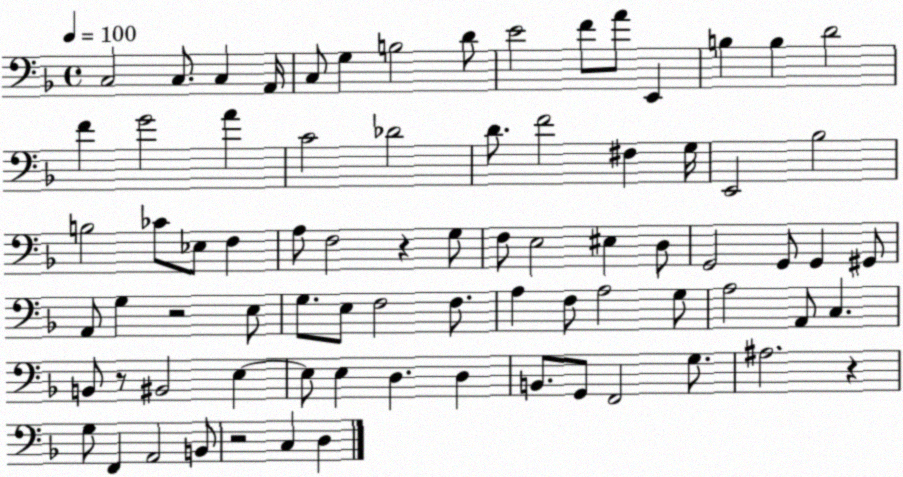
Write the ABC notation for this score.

X:1
T:
M:C
L:1/8
Q:1/4=100
K:F clef=bass
C,4 C,3/2 C,2 A,,/2 | C, G,2 =B,4 D | E4 F A E,,2 | =B,2 =B,2 D4 |
F2 G4 A2 | C4 _D4 | D3/2 F4 ^F,2 G,/2 | E,,4 B,4 |
=B,4 _C _E, F,2 | A, F,4 z2 G, | F, E,4 ^E,2 D, | G,,4 G,, G,,2 ^G,, |
A,, G,2 z4 E, | G,3/2 E, F,4 F,3/2 | A,2 F, A,4 G, | A,4 A,, C,3 |
=B,, z ^B,,4 E,2- | E, E,2 D,3 D,2 | =B,,3/2 G,, F,,4 G,3/2 | ^A,6 z2 |
G, F,,2 A,,4 =B,, | z4 C,2 D,2 |]